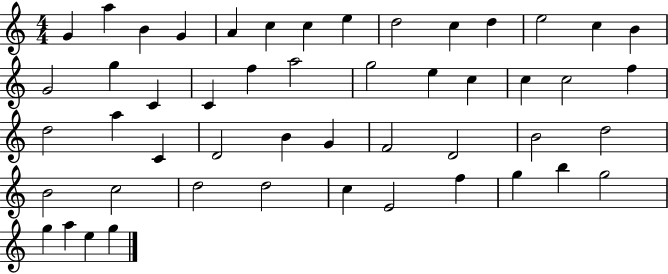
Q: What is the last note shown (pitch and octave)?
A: G5